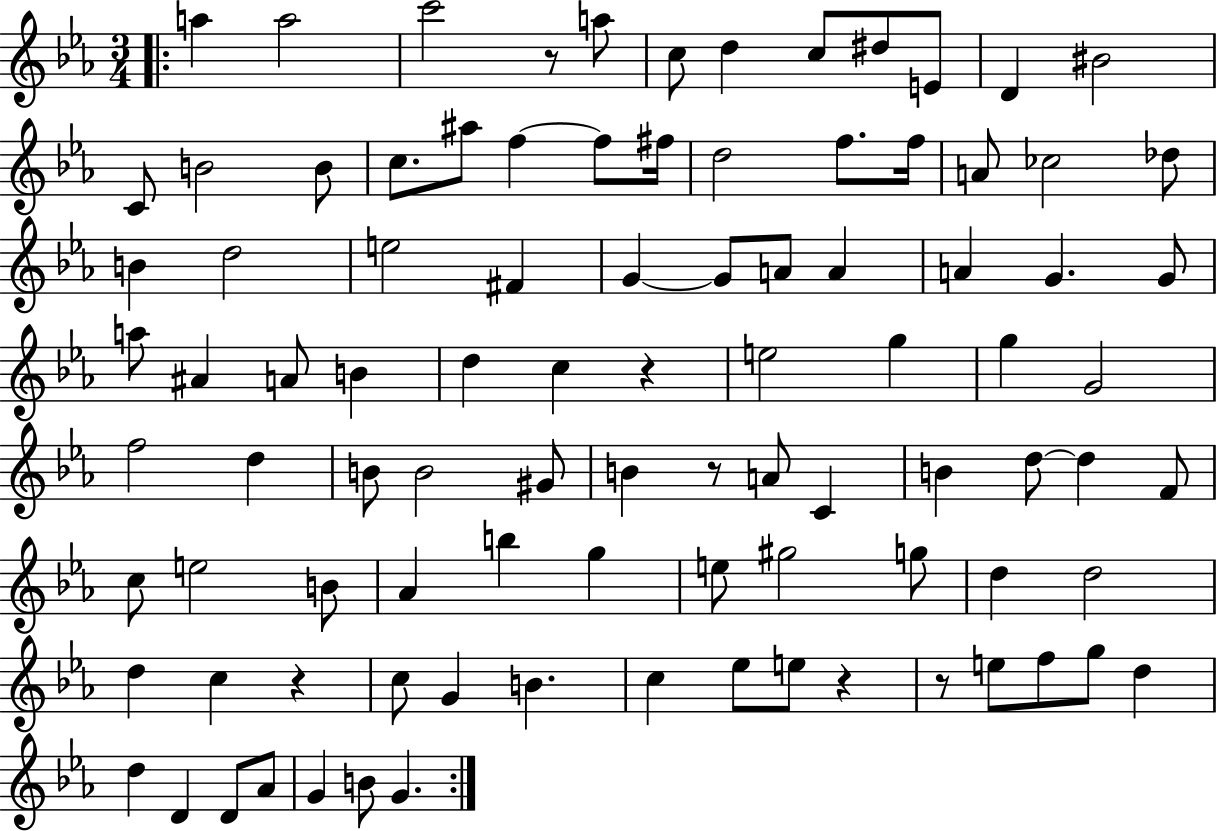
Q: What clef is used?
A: treble